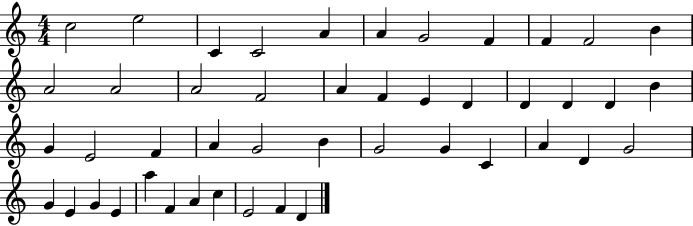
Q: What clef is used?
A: treble